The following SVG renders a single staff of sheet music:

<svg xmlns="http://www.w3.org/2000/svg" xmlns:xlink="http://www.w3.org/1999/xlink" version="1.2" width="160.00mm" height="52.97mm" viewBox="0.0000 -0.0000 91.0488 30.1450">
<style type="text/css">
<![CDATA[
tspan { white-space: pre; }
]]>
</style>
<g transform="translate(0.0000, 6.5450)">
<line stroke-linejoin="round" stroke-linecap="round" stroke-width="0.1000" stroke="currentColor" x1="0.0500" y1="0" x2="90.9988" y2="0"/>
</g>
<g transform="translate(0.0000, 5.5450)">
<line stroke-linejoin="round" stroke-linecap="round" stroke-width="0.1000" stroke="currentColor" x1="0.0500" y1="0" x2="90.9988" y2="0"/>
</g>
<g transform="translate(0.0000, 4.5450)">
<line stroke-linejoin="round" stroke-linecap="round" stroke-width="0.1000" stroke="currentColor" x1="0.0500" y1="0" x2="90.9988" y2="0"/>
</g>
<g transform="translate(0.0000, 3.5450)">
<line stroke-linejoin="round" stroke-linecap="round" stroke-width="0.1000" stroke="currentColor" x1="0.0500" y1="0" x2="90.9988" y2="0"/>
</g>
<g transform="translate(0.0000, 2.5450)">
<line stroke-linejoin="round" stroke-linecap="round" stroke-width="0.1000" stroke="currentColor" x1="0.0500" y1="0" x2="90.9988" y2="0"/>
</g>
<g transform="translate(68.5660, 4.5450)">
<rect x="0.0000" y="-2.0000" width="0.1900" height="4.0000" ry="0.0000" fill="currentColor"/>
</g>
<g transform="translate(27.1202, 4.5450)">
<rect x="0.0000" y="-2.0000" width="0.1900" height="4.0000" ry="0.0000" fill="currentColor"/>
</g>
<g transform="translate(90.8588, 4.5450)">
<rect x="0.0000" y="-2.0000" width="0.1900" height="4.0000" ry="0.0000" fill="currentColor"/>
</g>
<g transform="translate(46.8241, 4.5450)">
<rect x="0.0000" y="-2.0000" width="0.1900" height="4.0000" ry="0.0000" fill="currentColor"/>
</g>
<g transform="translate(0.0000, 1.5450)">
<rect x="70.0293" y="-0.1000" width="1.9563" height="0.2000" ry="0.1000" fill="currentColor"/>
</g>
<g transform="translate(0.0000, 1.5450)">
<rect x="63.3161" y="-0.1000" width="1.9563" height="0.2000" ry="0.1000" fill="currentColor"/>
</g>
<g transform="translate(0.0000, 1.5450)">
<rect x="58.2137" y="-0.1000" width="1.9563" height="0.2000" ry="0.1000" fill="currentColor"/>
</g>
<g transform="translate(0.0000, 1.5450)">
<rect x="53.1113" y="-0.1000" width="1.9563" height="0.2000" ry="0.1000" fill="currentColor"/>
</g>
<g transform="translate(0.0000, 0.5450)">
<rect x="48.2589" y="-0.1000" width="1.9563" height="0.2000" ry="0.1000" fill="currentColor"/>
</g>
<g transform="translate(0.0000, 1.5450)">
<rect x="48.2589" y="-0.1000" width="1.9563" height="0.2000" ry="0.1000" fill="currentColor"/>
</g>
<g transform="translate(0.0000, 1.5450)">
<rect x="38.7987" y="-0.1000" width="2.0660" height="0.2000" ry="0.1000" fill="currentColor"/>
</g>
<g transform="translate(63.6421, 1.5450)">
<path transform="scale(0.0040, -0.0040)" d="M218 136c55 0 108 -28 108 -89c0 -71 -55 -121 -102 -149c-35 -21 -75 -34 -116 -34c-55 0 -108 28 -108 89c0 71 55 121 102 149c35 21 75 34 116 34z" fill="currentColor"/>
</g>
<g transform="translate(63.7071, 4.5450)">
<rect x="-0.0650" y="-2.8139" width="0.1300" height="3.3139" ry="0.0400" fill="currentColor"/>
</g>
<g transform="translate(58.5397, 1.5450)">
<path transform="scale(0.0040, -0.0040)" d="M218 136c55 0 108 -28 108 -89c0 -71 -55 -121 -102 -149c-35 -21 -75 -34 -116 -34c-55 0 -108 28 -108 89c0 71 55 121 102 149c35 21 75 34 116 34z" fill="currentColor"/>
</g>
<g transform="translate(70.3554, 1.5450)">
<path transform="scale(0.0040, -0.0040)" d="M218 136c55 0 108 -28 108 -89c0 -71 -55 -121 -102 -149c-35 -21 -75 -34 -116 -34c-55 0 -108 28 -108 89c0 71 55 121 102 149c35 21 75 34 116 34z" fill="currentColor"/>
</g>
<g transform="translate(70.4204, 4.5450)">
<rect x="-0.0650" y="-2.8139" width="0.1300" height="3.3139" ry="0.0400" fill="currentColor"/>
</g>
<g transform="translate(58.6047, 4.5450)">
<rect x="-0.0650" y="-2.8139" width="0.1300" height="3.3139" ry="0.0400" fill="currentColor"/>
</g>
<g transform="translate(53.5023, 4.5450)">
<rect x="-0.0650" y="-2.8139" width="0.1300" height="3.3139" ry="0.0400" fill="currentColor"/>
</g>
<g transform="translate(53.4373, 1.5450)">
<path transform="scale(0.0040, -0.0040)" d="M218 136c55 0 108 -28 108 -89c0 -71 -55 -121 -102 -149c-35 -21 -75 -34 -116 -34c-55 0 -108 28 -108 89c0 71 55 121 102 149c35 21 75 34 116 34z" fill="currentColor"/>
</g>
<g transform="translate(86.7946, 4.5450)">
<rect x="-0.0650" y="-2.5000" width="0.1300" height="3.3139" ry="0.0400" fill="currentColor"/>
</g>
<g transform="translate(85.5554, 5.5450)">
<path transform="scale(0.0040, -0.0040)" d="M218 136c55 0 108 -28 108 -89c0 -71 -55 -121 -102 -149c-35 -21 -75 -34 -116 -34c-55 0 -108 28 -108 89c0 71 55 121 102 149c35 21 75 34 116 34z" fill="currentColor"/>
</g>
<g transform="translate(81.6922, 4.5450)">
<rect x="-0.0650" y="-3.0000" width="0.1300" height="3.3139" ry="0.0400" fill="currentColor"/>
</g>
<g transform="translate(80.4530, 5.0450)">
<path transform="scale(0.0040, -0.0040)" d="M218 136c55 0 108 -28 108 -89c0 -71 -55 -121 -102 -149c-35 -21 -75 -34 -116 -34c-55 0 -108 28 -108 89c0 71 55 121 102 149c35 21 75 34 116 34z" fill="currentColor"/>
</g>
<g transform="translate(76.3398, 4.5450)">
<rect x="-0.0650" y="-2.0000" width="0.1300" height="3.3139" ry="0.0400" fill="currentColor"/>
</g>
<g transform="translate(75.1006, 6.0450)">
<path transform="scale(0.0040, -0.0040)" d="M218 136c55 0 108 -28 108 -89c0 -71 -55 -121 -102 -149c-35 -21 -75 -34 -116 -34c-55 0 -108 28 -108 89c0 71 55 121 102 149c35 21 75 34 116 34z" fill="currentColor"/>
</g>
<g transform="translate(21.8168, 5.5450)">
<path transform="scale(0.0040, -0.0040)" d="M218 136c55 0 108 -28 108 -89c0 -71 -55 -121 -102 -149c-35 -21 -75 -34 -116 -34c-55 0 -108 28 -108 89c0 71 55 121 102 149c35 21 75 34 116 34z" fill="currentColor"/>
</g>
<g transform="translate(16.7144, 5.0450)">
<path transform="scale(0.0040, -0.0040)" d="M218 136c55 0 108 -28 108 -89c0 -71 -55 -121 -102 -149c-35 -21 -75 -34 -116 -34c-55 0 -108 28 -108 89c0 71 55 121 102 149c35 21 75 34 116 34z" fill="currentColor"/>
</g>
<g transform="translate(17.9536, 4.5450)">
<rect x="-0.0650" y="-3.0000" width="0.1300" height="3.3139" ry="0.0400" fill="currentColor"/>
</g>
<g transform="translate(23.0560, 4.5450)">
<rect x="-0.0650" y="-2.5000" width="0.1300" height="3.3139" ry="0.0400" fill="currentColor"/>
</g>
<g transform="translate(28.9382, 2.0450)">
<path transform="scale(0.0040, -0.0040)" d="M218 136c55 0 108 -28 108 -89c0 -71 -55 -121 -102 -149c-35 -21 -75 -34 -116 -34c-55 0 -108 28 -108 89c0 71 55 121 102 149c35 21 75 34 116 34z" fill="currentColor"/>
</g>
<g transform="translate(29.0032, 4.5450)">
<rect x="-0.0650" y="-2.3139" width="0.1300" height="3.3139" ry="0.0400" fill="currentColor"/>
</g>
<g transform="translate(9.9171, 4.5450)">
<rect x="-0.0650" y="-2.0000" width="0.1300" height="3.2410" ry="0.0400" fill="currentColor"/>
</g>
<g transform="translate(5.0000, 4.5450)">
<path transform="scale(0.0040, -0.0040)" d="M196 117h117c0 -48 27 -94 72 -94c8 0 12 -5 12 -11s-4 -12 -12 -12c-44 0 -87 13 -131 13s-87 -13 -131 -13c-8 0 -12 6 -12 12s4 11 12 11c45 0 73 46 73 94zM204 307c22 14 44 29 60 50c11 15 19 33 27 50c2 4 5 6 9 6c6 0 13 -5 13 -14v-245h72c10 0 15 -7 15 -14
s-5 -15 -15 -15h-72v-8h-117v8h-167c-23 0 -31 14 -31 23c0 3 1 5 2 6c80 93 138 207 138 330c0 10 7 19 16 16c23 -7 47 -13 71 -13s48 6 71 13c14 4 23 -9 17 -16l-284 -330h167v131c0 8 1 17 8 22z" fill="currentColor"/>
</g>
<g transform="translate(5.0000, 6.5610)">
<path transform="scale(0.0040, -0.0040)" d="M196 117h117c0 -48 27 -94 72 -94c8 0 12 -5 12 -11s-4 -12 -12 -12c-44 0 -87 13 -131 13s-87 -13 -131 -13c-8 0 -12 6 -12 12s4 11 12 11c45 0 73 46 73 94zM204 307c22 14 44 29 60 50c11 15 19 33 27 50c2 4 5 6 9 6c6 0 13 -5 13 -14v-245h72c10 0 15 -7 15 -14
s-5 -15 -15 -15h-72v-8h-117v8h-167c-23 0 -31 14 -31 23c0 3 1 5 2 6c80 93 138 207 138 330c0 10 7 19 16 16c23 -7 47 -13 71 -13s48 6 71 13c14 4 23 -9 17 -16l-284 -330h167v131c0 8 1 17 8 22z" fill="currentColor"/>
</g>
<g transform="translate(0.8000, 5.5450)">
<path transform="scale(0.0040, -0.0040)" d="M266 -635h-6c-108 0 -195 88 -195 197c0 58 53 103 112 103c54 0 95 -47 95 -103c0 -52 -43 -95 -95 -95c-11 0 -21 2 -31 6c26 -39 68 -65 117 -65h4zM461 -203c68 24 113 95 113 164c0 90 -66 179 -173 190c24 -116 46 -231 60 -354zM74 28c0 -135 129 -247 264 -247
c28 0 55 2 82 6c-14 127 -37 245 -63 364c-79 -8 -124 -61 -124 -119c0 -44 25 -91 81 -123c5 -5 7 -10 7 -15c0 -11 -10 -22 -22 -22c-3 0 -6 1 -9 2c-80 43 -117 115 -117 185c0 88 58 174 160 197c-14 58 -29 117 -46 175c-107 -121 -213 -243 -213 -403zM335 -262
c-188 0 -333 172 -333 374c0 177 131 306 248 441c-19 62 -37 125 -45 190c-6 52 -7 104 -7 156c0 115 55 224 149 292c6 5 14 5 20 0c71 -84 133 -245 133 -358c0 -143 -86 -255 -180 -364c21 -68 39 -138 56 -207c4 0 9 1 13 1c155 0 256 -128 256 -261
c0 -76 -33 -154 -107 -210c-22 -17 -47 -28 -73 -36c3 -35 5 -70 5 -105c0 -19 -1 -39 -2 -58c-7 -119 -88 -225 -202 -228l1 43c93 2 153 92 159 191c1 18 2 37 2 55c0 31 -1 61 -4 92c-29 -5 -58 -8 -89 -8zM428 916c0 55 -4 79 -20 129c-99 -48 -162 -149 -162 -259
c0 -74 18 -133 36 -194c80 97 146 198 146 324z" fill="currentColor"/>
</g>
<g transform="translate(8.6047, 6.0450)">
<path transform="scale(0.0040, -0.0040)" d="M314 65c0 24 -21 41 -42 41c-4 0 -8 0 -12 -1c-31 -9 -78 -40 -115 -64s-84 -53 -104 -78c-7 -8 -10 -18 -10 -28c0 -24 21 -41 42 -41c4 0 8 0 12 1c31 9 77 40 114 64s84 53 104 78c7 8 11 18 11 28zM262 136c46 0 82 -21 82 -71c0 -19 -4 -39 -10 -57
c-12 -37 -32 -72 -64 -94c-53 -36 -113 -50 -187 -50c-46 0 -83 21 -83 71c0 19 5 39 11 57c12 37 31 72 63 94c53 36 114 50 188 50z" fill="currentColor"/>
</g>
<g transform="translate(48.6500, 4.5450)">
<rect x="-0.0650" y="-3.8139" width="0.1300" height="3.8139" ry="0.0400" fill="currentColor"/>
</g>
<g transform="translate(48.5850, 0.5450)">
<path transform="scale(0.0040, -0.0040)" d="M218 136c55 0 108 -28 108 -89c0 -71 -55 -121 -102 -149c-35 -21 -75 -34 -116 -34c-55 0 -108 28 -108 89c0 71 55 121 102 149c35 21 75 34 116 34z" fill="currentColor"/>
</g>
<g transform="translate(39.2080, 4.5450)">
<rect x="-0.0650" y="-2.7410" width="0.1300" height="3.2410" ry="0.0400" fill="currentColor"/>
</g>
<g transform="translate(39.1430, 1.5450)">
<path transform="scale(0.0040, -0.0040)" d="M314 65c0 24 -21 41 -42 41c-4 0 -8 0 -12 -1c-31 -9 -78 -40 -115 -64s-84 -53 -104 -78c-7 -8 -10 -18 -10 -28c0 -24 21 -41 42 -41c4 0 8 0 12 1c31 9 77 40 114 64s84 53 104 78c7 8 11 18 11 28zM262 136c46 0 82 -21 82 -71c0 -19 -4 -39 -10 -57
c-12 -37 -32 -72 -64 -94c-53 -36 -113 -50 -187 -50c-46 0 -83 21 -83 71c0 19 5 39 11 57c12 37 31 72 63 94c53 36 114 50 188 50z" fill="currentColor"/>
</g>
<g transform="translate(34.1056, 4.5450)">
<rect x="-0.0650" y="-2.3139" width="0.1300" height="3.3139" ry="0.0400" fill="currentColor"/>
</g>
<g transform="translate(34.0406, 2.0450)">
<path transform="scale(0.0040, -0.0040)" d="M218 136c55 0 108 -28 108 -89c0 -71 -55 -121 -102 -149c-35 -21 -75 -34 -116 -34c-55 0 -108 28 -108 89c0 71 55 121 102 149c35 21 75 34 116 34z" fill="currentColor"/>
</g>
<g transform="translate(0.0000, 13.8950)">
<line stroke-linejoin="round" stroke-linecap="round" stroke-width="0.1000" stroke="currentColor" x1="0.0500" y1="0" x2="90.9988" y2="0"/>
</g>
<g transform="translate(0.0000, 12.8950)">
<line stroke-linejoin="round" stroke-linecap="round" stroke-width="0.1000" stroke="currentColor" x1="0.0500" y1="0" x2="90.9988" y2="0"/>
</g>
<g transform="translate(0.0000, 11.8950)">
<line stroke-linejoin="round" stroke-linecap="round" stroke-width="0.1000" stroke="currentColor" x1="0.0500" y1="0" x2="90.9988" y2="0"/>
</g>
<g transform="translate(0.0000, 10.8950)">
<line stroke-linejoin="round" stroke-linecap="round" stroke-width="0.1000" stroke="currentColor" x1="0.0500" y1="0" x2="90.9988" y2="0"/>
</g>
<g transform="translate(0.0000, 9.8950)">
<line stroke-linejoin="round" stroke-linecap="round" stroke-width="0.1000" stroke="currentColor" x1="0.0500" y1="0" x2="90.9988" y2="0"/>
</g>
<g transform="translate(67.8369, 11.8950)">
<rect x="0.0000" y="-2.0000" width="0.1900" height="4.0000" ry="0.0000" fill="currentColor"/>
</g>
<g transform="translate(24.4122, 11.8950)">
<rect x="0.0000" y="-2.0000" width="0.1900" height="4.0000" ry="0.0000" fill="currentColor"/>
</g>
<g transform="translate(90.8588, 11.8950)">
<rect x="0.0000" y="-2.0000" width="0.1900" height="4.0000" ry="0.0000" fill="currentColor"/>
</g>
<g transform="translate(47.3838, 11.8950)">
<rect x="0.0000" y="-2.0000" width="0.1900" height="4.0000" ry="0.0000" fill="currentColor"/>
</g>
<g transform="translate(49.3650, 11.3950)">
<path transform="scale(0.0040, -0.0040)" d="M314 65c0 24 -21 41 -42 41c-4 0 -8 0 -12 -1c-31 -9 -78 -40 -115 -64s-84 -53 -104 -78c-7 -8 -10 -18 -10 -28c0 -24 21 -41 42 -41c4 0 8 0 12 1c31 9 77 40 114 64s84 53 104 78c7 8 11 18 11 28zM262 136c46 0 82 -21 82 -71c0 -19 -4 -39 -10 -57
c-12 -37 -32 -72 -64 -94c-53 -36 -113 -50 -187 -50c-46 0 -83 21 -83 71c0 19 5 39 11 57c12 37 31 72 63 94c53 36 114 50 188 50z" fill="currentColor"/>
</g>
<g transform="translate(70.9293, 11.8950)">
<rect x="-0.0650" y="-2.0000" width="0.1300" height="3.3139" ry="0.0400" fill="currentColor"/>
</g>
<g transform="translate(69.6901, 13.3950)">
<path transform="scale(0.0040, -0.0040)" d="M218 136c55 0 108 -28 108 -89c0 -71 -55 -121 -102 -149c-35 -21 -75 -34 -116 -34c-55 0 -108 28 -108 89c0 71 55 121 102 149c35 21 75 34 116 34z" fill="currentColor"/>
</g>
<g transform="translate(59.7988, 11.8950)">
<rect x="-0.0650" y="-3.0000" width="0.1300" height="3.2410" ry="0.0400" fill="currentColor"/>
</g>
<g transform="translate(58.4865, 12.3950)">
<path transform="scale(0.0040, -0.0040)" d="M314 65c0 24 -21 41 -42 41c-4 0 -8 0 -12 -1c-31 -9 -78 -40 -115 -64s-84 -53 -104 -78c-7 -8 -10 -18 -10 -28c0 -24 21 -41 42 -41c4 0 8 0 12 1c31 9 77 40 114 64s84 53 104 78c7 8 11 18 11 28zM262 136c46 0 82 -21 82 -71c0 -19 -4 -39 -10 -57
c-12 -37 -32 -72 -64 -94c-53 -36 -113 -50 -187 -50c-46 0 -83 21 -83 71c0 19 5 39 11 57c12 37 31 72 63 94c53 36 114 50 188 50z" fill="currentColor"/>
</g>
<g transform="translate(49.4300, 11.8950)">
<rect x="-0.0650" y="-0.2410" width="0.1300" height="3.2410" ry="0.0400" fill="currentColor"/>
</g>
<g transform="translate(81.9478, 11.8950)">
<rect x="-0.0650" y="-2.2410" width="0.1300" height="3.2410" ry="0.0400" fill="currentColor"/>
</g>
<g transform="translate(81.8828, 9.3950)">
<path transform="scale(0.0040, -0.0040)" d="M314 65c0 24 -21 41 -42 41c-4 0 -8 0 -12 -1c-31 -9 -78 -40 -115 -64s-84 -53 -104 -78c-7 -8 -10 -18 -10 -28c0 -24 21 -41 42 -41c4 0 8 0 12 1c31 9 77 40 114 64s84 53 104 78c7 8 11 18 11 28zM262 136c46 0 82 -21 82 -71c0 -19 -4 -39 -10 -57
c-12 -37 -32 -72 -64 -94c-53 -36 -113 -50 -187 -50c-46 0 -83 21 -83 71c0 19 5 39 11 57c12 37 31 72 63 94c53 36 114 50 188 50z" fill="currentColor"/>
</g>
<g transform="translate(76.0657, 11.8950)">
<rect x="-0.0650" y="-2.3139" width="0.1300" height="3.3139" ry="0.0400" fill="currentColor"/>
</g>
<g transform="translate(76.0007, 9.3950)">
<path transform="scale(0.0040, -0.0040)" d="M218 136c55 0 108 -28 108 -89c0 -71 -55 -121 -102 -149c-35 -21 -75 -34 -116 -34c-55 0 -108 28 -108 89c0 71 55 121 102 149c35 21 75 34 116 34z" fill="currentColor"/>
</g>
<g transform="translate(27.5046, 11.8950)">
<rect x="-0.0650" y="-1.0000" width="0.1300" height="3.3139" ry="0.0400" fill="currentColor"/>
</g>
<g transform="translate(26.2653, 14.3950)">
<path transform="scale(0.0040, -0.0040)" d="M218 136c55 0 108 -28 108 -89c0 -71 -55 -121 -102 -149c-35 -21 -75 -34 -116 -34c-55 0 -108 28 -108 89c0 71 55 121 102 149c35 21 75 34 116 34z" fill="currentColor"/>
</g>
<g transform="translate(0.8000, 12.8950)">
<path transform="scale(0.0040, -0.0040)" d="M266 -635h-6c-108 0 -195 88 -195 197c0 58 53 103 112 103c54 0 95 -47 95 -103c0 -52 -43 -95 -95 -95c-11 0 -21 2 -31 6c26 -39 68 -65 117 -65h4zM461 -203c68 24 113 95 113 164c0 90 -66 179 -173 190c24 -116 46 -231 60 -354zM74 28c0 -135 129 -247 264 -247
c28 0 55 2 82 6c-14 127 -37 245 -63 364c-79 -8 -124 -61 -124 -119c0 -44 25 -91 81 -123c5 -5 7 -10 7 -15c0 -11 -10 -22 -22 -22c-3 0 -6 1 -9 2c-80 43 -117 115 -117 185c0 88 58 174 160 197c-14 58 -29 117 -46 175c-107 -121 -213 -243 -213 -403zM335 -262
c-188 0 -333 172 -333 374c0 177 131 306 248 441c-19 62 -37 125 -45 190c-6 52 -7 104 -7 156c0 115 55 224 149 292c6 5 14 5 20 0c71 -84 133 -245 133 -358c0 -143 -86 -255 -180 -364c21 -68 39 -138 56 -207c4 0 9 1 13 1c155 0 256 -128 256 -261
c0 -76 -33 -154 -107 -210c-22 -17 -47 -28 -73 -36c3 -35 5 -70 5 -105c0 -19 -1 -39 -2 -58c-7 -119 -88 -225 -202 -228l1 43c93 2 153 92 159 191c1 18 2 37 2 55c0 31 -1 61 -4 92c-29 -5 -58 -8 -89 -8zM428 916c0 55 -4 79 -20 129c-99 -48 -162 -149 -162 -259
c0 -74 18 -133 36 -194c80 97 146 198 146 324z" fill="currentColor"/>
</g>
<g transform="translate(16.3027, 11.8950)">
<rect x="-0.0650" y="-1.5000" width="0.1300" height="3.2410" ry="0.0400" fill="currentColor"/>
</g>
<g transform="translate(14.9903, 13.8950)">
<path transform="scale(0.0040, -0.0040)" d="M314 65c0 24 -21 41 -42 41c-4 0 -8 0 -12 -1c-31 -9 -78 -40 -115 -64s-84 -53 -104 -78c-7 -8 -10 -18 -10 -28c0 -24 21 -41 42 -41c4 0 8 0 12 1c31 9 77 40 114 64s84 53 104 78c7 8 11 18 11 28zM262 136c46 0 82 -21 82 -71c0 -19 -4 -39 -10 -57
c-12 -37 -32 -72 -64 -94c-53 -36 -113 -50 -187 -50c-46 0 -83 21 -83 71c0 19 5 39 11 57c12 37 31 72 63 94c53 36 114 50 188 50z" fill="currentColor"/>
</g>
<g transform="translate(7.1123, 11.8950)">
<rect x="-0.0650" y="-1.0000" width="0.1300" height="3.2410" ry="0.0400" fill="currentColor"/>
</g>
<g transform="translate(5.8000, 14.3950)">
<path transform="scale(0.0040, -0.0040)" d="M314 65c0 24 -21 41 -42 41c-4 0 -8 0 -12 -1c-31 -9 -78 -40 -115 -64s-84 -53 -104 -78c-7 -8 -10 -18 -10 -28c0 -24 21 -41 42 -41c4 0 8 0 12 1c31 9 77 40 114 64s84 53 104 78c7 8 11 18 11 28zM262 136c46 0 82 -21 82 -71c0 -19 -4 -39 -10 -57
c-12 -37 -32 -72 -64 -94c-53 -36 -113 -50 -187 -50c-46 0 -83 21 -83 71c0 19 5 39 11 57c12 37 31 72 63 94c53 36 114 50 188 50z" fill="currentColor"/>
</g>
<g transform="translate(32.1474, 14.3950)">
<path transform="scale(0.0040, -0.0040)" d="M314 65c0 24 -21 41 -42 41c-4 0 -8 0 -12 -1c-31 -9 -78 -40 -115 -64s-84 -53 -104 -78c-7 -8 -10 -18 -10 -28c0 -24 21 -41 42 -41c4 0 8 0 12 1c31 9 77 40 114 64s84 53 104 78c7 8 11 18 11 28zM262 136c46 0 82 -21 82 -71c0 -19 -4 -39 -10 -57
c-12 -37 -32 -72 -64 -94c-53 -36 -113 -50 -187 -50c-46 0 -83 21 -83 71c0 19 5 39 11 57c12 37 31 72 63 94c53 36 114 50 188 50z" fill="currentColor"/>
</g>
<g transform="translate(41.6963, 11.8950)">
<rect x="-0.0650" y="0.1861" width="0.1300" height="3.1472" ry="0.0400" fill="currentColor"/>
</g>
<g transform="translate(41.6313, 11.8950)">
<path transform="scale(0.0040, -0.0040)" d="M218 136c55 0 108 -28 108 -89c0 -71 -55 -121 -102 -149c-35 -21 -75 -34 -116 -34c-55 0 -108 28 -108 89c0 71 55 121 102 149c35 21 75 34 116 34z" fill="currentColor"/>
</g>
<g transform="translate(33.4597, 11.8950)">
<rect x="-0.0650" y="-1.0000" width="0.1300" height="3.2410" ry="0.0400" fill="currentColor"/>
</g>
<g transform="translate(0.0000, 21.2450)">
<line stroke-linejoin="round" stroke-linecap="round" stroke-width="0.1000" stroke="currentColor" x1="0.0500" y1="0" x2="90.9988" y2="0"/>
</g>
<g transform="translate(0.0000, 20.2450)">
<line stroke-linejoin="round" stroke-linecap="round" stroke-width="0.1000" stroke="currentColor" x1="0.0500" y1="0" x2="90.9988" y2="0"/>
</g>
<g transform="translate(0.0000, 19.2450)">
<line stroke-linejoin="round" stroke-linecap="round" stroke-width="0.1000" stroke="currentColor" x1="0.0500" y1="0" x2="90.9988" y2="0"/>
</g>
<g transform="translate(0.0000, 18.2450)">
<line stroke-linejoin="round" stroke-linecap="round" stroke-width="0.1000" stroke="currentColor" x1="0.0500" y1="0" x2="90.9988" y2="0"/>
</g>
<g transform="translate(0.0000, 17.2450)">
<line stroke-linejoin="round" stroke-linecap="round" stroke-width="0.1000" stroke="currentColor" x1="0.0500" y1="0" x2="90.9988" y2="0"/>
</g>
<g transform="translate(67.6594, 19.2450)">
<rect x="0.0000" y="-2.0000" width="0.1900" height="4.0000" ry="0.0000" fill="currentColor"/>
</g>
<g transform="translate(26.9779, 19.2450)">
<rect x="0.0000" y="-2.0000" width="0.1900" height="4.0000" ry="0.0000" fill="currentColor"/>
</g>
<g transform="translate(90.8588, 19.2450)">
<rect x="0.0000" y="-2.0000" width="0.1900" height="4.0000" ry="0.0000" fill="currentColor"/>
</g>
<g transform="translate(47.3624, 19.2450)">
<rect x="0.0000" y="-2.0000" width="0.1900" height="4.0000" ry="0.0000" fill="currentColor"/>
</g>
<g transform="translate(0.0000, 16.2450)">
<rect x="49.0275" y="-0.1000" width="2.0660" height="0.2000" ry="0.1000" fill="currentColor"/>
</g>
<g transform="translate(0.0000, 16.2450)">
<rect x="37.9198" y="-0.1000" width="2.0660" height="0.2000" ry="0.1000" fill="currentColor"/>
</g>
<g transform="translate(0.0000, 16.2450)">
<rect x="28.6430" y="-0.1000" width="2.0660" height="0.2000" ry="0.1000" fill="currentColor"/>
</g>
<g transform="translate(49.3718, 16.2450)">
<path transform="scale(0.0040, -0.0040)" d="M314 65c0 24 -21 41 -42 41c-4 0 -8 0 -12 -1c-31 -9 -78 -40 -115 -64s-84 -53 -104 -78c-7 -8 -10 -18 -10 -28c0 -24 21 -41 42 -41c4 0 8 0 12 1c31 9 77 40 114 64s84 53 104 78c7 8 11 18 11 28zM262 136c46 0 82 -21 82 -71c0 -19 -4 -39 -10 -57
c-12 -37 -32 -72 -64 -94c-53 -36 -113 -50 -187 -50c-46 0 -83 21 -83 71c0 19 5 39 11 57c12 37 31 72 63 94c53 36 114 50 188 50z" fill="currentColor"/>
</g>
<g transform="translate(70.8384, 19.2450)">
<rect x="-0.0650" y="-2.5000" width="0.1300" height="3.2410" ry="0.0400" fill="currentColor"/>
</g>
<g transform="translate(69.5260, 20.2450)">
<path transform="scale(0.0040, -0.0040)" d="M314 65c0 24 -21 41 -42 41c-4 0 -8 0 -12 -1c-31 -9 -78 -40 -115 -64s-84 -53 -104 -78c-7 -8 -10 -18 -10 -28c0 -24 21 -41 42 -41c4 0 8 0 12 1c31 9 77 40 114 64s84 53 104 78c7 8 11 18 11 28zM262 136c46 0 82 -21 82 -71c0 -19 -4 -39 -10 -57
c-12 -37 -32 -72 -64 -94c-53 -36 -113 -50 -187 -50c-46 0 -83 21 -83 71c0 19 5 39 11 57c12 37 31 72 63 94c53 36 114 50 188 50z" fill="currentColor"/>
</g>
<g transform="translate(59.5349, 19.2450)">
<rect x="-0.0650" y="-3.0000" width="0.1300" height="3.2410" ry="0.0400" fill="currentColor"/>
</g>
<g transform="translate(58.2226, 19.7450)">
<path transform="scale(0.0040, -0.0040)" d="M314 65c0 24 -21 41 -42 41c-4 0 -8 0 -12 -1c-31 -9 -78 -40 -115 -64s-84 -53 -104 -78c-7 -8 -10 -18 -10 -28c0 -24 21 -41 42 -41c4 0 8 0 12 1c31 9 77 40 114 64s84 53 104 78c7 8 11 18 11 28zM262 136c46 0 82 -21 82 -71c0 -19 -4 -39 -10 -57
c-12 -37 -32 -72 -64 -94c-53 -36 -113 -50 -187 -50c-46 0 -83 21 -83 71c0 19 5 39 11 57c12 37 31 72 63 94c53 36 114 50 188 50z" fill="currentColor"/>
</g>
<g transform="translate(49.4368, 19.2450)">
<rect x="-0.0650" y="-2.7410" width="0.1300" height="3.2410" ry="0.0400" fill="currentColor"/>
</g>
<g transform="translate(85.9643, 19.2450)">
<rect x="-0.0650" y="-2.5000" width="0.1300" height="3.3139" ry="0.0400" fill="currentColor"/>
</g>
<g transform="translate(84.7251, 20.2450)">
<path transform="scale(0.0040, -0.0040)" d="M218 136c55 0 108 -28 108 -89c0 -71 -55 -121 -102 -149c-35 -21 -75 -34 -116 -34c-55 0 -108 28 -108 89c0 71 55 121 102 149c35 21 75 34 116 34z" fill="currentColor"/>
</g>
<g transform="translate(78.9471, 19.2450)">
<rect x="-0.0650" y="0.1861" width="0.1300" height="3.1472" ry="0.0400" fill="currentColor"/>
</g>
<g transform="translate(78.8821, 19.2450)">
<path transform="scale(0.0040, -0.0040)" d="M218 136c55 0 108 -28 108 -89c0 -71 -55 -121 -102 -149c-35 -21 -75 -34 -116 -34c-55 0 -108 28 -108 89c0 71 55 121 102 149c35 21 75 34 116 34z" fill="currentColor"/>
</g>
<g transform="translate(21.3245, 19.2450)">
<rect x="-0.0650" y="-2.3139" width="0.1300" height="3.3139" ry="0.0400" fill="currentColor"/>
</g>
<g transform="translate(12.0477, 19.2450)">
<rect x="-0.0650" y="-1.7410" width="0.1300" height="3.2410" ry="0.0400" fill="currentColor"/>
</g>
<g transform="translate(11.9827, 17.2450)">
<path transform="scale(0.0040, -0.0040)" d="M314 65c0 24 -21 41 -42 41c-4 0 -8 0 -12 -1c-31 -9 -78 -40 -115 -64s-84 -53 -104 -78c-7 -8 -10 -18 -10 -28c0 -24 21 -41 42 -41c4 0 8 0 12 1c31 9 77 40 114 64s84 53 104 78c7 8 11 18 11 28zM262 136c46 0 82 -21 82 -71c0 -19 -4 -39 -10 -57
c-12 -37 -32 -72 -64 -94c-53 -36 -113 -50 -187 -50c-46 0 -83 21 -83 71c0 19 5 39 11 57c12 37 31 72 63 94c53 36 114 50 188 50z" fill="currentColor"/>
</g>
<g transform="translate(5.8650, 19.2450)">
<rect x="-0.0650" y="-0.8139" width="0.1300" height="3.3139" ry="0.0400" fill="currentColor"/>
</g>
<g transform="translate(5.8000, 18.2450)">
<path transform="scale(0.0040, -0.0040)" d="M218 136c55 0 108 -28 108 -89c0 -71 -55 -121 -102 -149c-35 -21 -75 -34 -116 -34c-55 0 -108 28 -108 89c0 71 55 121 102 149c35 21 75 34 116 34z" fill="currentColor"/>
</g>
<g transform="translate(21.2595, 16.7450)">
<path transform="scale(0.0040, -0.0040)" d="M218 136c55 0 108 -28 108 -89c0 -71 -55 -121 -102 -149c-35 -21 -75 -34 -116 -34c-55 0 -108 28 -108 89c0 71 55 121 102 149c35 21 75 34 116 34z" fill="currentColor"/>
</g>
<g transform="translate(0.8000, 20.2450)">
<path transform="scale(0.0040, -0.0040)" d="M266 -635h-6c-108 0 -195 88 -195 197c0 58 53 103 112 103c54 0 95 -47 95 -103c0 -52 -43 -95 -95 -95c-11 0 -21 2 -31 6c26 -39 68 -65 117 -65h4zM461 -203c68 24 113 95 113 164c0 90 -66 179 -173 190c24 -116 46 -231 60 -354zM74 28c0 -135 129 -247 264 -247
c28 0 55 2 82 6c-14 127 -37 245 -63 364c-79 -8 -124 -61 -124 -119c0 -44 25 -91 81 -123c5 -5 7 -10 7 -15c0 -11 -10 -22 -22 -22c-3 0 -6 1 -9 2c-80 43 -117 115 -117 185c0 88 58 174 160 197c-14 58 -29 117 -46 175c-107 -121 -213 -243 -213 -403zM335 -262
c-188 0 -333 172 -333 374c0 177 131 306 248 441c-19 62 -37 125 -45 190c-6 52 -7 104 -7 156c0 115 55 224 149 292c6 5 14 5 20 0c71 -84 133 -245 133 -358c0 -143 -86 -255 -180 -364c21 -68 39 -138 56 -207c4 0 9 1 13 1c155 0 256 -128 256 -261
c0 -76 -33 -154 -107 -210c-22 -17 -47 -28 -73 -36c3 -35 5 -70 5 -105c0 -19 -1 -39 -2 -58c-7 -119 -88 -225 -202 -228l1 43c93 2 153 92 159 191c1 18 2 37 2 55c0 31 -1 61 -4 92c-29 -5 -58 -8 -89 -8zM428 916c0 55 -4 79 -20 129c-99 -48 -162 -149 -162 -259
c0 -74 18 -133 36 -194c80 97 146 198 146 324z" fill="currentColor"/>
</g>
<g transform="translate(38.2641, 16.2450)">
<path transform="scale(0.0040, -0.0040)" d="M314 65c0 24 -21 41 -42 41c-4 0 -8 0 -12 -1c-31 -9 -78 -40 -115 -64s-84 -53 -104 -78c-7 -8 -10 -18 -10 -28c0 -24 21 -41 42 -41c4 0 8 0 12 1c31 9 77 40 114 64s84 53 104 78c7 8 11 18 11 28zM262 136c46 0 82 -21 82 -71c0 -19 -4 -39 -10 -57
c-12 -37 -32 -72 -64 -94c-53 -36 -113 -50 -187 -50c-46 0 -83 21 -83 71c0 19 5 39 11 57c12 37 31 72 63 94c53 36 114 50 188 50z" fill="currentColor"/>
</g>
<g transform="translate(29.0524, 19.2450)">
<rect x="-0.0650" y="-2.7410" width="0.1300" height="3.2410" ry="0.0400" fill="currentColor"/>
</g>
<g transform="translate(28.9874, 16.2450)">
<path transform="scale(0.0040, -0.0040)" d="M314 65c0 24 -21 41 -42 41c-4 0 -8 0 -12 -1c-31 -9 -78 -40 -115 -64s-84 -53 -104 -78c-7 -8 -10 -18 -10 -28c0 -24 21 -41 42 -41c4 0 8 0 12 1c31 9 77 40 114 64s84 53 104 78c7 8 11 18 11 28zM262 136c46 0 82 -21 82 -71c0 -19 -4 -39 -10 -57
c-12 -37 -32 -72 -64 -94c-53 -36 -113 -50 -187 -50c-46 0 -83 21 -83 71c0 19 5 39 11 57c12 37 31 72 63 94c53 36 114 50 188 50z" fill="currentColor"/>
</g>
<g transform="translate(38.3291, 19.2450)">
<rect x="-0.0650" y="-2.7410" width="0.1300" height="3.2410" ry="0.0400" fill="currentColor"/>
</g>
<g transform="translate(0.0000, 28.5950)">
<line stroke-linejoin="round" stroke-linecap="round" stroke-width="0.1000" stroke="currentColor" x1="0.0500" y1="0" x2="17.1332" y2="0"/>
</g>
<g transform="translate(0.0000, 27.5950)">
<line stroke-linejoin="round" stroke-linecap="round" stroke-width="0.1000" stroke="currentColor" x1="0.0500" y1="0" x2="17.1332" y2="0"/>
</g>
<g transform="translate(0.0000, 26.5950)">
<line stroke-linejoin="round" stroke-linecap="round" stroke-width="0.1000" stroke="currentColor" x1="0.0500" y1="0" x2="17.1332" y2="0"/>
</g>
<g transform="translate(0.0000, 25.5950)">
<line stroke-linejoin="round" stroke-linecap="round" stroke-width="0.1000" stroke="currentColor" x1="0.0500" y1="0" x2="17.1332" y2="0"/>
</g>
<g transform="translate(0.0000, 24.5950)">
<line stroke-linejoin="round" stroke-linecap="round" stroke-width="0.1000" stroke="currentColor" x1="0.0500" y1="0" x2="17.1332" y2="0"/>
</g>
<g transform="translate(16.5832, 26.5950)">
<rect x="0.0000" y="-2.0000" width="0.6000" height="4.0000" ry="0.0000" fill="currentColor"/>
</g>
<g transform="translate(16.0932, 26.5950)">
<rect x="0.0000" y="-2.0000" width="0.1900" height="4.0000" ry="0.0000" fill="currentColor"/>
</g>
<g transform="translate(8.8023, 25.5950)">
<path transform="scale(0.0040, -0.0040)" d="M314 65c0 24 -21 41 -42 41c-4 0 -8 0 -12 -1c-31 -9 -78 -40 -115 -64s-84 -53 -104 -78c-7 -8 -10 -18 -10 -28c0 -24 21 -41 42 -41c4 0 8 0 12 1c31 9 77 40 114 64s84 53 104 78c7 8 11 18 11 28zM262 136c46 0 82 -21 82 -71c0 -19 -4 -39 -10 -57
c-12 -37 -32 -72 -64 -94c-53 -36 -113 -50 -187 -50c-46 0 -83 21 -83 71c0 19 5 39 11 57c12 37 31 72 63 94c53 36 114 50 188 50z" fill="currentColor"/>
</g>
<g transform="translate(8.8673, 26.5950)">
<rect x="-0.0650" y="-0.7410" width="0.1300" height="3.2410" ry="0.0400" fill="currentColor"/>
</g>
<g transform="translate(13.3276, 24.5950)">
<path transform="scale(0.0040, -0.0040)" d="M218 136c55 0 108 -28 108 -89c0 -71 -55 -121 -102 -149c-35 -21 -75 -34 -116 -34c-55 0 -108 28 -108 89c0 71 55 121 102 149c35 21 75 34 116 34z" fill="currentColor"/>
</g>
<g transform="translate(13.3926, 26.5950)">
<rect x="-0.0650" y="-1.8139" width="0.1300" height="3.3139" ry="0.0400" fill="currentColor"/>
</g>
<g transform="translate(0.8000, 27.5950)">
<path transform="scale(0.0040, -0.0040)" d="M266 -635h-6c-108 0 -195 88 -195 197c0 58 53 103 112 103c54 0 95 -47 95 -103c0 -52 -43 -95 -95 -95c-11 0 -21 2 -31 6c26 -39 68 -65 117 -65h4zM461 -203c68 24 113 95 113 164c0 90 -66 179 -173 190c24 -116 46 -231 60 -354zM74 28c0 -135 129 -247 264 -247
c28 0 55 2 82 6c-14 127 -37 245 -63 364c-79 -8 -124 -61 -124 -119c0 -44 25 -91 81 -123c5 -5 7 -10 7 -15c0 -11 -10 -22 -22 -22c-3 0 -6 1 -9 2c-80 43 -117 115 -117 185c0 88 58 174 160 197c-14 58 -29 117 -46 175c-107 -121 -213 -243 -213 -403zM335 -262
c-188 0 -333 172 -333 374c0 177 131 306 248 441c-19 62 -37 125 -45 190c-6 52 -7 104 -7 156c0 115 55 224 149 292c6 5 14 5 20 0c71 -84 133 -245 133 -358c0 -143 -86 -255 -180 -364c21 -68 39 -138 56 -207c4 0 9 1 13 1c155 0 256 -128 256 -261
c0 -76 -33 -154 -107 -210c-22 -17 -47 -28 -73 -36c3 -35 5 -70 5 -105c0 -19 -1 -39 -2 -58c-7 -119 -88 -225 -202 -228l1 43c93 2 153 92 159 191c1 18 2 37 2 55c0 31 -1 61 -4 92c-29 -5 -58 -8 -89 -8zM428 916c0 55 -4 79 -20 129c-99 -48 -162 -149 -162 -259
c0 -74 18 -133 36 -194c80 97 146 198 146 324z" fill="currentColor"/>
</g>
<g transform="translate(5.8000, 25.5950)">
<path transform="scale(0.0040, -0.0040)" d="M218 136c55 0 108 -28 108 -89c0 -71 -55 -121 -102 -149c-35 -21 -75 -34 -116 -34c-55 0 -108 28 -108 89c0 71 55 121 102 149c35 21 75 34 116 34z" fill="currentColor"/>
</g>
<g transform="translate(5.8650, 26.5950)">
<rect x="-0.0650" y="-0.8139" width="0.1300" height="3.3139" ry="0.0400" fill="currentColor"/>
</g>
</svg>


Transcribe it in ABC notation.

X:1
T:
M:4/4
L:1/8
K:C
F4 A2 G2 | g2 g2 a4 | c'2 a2 a2 a2 | a2 F2 A2 G2 |
D4 E4 | D2 D4 B2 | c4 A4 | F2 g2 g4 |
d2 f4 g2 | a4 a4 | a4 A4 | G4 B2 G2 |
d2 d4 f2 |]